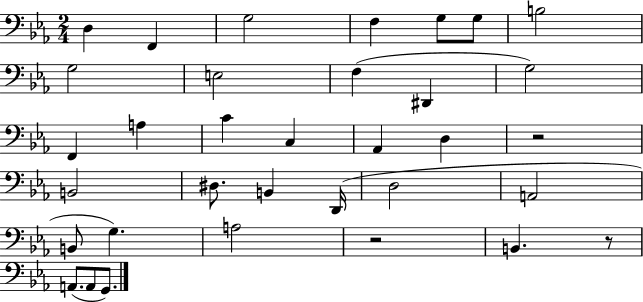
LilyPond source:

{
  \clef bass
  \numericTimeSignature
  \time 2/4
  \key ees \major
  d4 f,4 | g2 | f4 g8 g8 | b2 | \break g2 | e2 | f4( dis,4 | g2) | \break f,4 a4 | c'4 c4 | aes,4 d4 | r2 | \break b,2 | dis8. b,4 d,16( | d2 | a,2 | \break b,8 g4.) | a2 | r2 | b,4. r8 | \break a,8.( a,8 g,8.) | \bar "|."
}